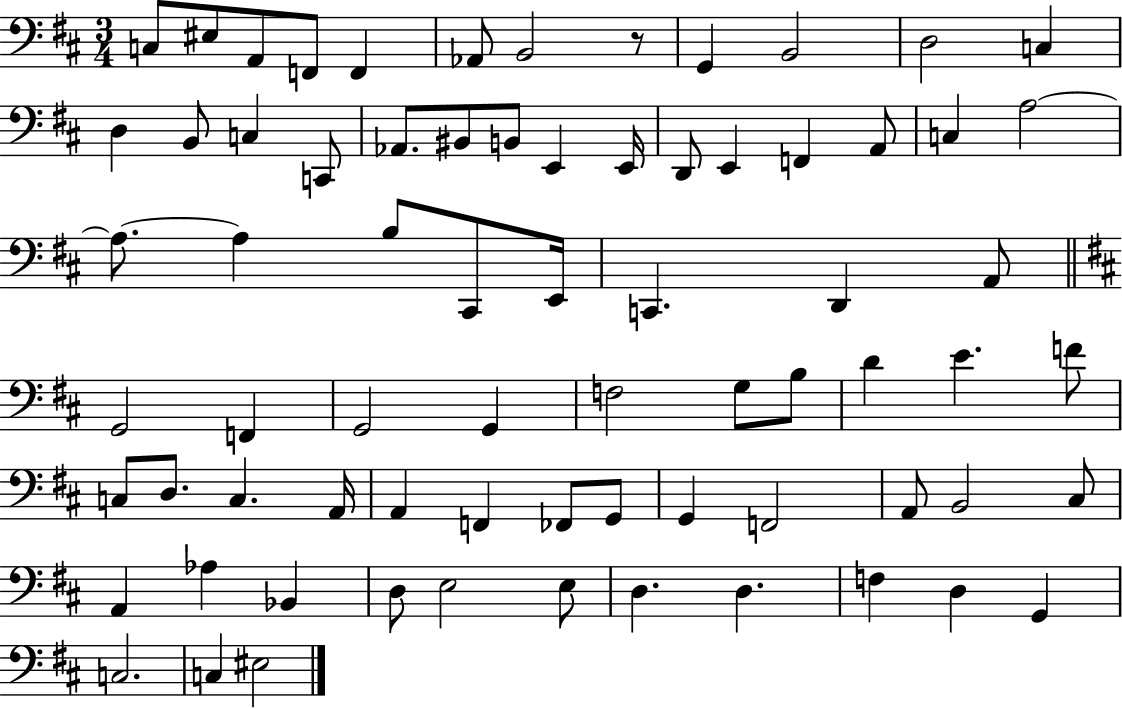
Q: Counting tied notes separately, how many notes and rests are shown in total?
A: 72